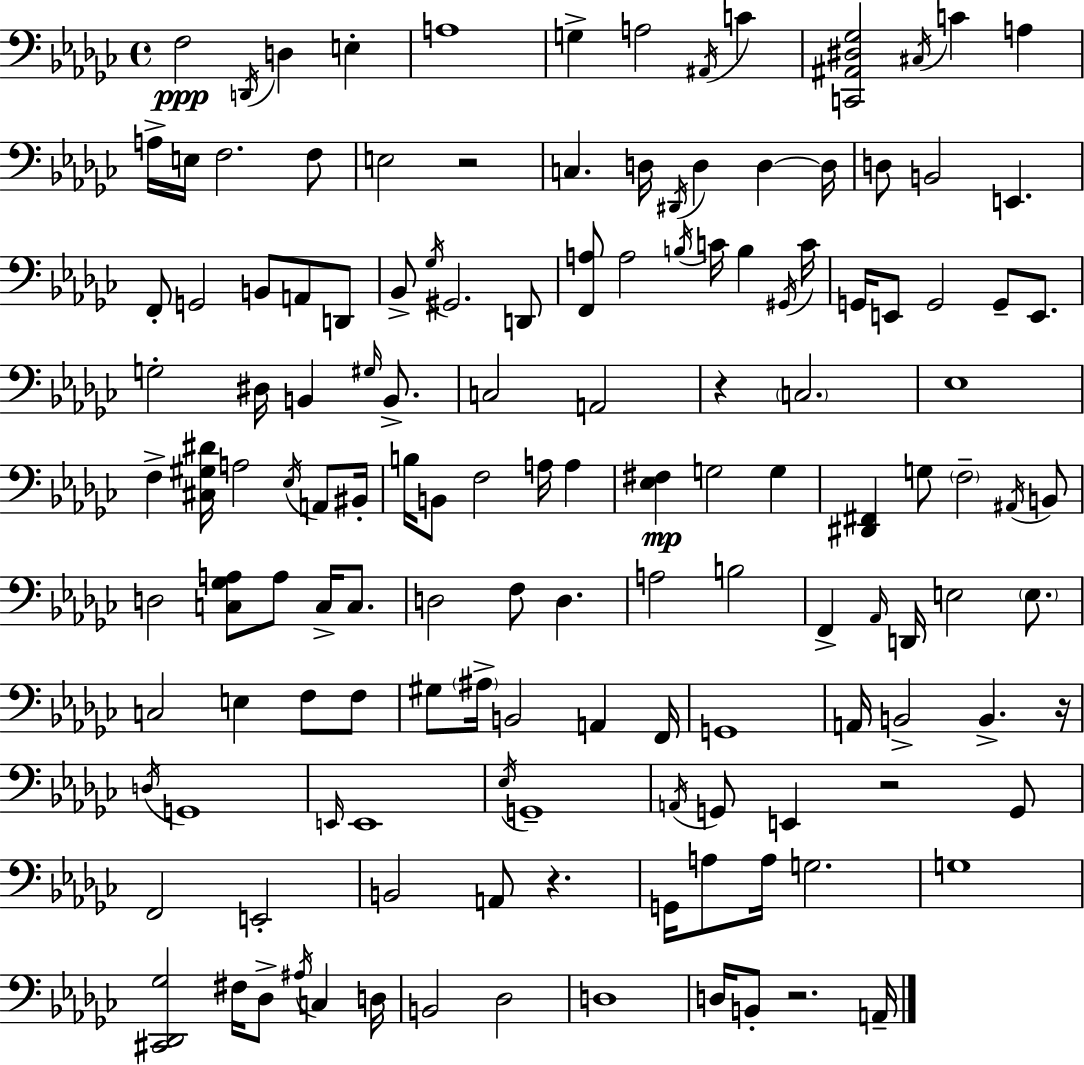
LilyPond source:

{
  \clef bass
  \time 4/4
  \defaultTimeSignature
  \key ees \minor
  f2\ppp \acciaccatura { d,16 } d4 e4-. | a1 | g4-> a2 \acciaccatura { ais,16 } c'4 | <c, ais, dis ges>2 \acciaccatura { cis16 } c'4 a4 | \break a16-> e16 f2. f8 | e2 r2 | c4. d16 \acciaccatura { dis,16 } d4 d4~ d16 | d8 b,2 e,4. | \break f,8-. g,2 b,8 a,8 d,8 | bes,8-> \acciaccatura { ges16 } gis,2. d,8 | <f, a>8 a2 \acciaccatura { b16 } c'16 b4 \acciaccatura { gis,16 } c'16 | g,16 e,8 g,2 g,8-- e,8. | \break g2-. dis16 b,4 \grace { gis16 } b,8.-> | c2 a,2 | r4 \parenthesize c2. | ees1 | \break f4-> <cis gis dis'>16 a2 \acciaccatura { ees16 } a,8 bis,16-. | b16 b,8 f2 a16 a4 | <ees fis>4\mp g2 g4 | <dis, fis,>4 g8 \parenthesize f2-- \acciaccatura { ais,16 } b,8 | \break d2 <c ges a>8 a8 c16-> c8. | d2 f8 d4. | a2 b2 | f,4-> \grace { aes,16 } d,16 e2 \parenthesize e8. | \break c2 e4 f8 f8 | gis8 \parenthesize ais16-> b,2 a,4 f,16 | g,1 | a,16 b,2-> b,4.-> r16 | \break \acciaccatura { d16 } g,1 | \grace { e,16 } e,1 | \acciaccatura { ees16 } g,1-- | \acciaccatura { a,16 } g,8 e,4 r2 g,8 | \break f,2 e,2-. | b,2 a,8 r4. | g,16 a8 a16 g2. | g1 | \break <cis, des, ges>2 fis16 des8-> \acciaccatura { ais16 } c4 d16 | b,2 des2 | d1 | d16 b,8-. r2. a,16-- | \break \bar "|."
}